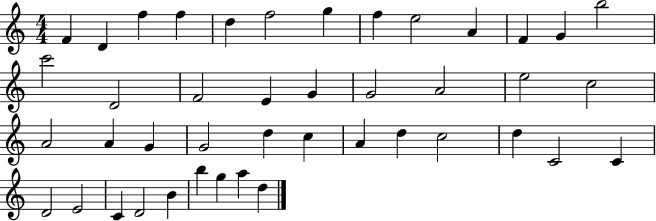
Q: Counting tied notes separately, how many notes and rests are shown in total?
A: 43